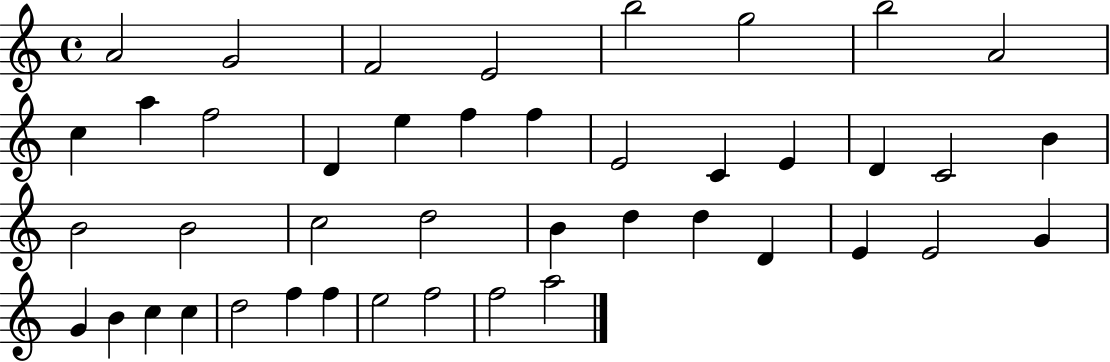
X:1
T:
M:C
L:1/8
K:C
A4 G4 | F4 E4 | b4 g4 | b4 A4 |
c2 a2 f4 | D2 e2 f2 f2 | E4 C2 E2 | D2 C4 B2 |
B4 B4 | c4 d4 | B2 d2 d2 D2 | E2 E4 G2 |
G2 B2 c2 c2 | d4 f2 f2 | e4 f4 | f4 a4 |]